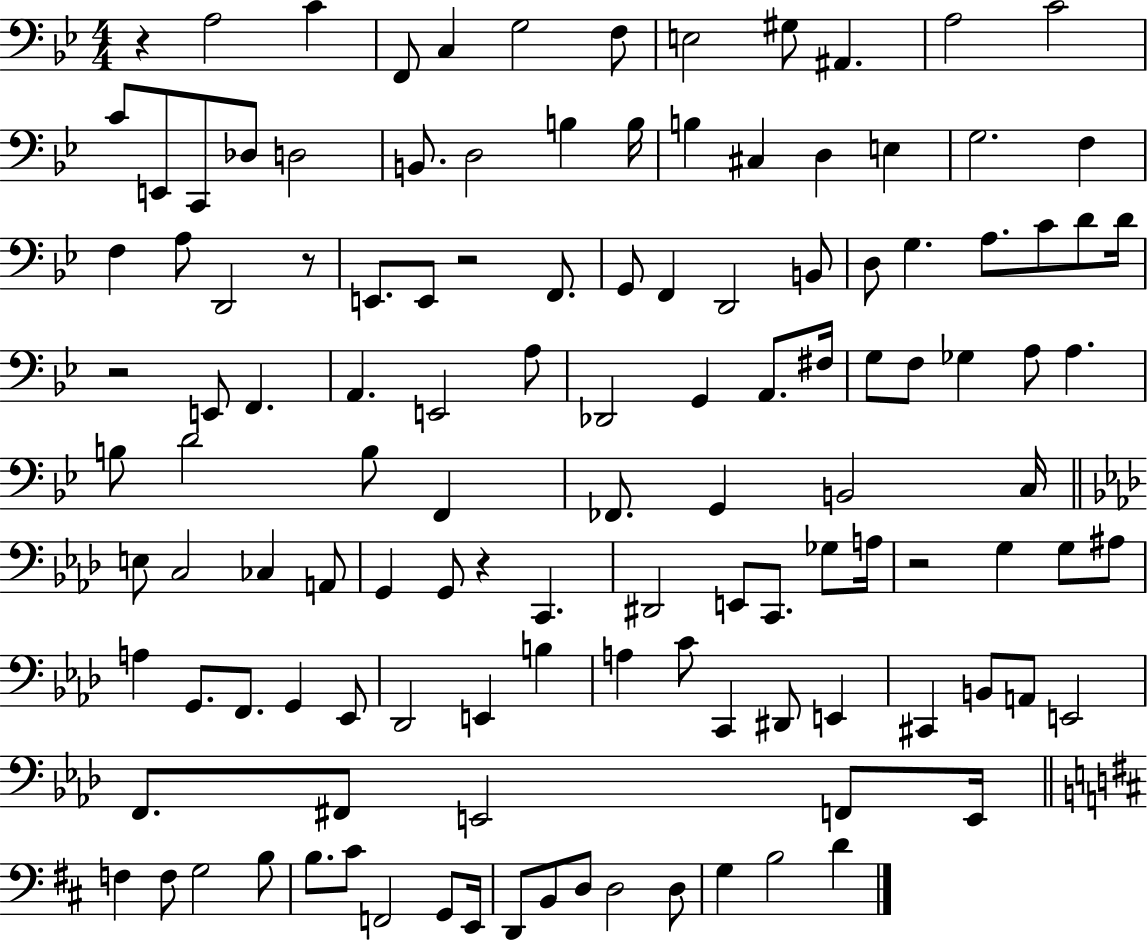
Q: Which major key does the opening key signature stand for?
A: Bb major